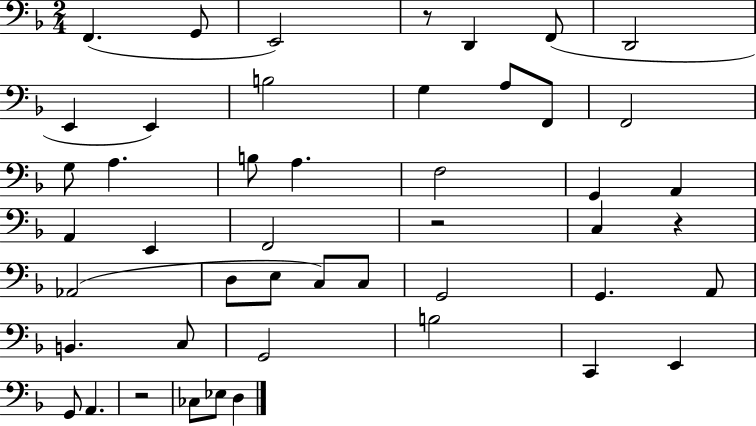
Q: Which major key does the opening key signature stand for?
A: F major